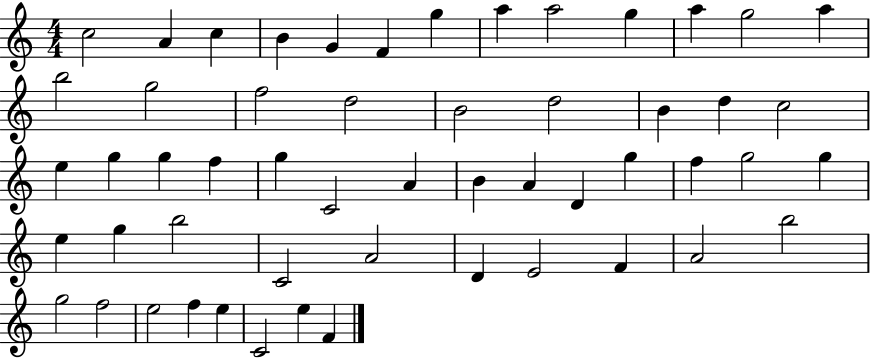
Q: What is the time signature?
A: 4/4